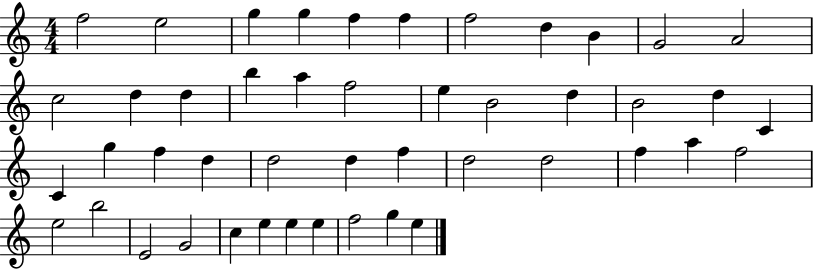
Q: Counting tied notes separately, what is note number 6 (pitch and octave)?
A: F5